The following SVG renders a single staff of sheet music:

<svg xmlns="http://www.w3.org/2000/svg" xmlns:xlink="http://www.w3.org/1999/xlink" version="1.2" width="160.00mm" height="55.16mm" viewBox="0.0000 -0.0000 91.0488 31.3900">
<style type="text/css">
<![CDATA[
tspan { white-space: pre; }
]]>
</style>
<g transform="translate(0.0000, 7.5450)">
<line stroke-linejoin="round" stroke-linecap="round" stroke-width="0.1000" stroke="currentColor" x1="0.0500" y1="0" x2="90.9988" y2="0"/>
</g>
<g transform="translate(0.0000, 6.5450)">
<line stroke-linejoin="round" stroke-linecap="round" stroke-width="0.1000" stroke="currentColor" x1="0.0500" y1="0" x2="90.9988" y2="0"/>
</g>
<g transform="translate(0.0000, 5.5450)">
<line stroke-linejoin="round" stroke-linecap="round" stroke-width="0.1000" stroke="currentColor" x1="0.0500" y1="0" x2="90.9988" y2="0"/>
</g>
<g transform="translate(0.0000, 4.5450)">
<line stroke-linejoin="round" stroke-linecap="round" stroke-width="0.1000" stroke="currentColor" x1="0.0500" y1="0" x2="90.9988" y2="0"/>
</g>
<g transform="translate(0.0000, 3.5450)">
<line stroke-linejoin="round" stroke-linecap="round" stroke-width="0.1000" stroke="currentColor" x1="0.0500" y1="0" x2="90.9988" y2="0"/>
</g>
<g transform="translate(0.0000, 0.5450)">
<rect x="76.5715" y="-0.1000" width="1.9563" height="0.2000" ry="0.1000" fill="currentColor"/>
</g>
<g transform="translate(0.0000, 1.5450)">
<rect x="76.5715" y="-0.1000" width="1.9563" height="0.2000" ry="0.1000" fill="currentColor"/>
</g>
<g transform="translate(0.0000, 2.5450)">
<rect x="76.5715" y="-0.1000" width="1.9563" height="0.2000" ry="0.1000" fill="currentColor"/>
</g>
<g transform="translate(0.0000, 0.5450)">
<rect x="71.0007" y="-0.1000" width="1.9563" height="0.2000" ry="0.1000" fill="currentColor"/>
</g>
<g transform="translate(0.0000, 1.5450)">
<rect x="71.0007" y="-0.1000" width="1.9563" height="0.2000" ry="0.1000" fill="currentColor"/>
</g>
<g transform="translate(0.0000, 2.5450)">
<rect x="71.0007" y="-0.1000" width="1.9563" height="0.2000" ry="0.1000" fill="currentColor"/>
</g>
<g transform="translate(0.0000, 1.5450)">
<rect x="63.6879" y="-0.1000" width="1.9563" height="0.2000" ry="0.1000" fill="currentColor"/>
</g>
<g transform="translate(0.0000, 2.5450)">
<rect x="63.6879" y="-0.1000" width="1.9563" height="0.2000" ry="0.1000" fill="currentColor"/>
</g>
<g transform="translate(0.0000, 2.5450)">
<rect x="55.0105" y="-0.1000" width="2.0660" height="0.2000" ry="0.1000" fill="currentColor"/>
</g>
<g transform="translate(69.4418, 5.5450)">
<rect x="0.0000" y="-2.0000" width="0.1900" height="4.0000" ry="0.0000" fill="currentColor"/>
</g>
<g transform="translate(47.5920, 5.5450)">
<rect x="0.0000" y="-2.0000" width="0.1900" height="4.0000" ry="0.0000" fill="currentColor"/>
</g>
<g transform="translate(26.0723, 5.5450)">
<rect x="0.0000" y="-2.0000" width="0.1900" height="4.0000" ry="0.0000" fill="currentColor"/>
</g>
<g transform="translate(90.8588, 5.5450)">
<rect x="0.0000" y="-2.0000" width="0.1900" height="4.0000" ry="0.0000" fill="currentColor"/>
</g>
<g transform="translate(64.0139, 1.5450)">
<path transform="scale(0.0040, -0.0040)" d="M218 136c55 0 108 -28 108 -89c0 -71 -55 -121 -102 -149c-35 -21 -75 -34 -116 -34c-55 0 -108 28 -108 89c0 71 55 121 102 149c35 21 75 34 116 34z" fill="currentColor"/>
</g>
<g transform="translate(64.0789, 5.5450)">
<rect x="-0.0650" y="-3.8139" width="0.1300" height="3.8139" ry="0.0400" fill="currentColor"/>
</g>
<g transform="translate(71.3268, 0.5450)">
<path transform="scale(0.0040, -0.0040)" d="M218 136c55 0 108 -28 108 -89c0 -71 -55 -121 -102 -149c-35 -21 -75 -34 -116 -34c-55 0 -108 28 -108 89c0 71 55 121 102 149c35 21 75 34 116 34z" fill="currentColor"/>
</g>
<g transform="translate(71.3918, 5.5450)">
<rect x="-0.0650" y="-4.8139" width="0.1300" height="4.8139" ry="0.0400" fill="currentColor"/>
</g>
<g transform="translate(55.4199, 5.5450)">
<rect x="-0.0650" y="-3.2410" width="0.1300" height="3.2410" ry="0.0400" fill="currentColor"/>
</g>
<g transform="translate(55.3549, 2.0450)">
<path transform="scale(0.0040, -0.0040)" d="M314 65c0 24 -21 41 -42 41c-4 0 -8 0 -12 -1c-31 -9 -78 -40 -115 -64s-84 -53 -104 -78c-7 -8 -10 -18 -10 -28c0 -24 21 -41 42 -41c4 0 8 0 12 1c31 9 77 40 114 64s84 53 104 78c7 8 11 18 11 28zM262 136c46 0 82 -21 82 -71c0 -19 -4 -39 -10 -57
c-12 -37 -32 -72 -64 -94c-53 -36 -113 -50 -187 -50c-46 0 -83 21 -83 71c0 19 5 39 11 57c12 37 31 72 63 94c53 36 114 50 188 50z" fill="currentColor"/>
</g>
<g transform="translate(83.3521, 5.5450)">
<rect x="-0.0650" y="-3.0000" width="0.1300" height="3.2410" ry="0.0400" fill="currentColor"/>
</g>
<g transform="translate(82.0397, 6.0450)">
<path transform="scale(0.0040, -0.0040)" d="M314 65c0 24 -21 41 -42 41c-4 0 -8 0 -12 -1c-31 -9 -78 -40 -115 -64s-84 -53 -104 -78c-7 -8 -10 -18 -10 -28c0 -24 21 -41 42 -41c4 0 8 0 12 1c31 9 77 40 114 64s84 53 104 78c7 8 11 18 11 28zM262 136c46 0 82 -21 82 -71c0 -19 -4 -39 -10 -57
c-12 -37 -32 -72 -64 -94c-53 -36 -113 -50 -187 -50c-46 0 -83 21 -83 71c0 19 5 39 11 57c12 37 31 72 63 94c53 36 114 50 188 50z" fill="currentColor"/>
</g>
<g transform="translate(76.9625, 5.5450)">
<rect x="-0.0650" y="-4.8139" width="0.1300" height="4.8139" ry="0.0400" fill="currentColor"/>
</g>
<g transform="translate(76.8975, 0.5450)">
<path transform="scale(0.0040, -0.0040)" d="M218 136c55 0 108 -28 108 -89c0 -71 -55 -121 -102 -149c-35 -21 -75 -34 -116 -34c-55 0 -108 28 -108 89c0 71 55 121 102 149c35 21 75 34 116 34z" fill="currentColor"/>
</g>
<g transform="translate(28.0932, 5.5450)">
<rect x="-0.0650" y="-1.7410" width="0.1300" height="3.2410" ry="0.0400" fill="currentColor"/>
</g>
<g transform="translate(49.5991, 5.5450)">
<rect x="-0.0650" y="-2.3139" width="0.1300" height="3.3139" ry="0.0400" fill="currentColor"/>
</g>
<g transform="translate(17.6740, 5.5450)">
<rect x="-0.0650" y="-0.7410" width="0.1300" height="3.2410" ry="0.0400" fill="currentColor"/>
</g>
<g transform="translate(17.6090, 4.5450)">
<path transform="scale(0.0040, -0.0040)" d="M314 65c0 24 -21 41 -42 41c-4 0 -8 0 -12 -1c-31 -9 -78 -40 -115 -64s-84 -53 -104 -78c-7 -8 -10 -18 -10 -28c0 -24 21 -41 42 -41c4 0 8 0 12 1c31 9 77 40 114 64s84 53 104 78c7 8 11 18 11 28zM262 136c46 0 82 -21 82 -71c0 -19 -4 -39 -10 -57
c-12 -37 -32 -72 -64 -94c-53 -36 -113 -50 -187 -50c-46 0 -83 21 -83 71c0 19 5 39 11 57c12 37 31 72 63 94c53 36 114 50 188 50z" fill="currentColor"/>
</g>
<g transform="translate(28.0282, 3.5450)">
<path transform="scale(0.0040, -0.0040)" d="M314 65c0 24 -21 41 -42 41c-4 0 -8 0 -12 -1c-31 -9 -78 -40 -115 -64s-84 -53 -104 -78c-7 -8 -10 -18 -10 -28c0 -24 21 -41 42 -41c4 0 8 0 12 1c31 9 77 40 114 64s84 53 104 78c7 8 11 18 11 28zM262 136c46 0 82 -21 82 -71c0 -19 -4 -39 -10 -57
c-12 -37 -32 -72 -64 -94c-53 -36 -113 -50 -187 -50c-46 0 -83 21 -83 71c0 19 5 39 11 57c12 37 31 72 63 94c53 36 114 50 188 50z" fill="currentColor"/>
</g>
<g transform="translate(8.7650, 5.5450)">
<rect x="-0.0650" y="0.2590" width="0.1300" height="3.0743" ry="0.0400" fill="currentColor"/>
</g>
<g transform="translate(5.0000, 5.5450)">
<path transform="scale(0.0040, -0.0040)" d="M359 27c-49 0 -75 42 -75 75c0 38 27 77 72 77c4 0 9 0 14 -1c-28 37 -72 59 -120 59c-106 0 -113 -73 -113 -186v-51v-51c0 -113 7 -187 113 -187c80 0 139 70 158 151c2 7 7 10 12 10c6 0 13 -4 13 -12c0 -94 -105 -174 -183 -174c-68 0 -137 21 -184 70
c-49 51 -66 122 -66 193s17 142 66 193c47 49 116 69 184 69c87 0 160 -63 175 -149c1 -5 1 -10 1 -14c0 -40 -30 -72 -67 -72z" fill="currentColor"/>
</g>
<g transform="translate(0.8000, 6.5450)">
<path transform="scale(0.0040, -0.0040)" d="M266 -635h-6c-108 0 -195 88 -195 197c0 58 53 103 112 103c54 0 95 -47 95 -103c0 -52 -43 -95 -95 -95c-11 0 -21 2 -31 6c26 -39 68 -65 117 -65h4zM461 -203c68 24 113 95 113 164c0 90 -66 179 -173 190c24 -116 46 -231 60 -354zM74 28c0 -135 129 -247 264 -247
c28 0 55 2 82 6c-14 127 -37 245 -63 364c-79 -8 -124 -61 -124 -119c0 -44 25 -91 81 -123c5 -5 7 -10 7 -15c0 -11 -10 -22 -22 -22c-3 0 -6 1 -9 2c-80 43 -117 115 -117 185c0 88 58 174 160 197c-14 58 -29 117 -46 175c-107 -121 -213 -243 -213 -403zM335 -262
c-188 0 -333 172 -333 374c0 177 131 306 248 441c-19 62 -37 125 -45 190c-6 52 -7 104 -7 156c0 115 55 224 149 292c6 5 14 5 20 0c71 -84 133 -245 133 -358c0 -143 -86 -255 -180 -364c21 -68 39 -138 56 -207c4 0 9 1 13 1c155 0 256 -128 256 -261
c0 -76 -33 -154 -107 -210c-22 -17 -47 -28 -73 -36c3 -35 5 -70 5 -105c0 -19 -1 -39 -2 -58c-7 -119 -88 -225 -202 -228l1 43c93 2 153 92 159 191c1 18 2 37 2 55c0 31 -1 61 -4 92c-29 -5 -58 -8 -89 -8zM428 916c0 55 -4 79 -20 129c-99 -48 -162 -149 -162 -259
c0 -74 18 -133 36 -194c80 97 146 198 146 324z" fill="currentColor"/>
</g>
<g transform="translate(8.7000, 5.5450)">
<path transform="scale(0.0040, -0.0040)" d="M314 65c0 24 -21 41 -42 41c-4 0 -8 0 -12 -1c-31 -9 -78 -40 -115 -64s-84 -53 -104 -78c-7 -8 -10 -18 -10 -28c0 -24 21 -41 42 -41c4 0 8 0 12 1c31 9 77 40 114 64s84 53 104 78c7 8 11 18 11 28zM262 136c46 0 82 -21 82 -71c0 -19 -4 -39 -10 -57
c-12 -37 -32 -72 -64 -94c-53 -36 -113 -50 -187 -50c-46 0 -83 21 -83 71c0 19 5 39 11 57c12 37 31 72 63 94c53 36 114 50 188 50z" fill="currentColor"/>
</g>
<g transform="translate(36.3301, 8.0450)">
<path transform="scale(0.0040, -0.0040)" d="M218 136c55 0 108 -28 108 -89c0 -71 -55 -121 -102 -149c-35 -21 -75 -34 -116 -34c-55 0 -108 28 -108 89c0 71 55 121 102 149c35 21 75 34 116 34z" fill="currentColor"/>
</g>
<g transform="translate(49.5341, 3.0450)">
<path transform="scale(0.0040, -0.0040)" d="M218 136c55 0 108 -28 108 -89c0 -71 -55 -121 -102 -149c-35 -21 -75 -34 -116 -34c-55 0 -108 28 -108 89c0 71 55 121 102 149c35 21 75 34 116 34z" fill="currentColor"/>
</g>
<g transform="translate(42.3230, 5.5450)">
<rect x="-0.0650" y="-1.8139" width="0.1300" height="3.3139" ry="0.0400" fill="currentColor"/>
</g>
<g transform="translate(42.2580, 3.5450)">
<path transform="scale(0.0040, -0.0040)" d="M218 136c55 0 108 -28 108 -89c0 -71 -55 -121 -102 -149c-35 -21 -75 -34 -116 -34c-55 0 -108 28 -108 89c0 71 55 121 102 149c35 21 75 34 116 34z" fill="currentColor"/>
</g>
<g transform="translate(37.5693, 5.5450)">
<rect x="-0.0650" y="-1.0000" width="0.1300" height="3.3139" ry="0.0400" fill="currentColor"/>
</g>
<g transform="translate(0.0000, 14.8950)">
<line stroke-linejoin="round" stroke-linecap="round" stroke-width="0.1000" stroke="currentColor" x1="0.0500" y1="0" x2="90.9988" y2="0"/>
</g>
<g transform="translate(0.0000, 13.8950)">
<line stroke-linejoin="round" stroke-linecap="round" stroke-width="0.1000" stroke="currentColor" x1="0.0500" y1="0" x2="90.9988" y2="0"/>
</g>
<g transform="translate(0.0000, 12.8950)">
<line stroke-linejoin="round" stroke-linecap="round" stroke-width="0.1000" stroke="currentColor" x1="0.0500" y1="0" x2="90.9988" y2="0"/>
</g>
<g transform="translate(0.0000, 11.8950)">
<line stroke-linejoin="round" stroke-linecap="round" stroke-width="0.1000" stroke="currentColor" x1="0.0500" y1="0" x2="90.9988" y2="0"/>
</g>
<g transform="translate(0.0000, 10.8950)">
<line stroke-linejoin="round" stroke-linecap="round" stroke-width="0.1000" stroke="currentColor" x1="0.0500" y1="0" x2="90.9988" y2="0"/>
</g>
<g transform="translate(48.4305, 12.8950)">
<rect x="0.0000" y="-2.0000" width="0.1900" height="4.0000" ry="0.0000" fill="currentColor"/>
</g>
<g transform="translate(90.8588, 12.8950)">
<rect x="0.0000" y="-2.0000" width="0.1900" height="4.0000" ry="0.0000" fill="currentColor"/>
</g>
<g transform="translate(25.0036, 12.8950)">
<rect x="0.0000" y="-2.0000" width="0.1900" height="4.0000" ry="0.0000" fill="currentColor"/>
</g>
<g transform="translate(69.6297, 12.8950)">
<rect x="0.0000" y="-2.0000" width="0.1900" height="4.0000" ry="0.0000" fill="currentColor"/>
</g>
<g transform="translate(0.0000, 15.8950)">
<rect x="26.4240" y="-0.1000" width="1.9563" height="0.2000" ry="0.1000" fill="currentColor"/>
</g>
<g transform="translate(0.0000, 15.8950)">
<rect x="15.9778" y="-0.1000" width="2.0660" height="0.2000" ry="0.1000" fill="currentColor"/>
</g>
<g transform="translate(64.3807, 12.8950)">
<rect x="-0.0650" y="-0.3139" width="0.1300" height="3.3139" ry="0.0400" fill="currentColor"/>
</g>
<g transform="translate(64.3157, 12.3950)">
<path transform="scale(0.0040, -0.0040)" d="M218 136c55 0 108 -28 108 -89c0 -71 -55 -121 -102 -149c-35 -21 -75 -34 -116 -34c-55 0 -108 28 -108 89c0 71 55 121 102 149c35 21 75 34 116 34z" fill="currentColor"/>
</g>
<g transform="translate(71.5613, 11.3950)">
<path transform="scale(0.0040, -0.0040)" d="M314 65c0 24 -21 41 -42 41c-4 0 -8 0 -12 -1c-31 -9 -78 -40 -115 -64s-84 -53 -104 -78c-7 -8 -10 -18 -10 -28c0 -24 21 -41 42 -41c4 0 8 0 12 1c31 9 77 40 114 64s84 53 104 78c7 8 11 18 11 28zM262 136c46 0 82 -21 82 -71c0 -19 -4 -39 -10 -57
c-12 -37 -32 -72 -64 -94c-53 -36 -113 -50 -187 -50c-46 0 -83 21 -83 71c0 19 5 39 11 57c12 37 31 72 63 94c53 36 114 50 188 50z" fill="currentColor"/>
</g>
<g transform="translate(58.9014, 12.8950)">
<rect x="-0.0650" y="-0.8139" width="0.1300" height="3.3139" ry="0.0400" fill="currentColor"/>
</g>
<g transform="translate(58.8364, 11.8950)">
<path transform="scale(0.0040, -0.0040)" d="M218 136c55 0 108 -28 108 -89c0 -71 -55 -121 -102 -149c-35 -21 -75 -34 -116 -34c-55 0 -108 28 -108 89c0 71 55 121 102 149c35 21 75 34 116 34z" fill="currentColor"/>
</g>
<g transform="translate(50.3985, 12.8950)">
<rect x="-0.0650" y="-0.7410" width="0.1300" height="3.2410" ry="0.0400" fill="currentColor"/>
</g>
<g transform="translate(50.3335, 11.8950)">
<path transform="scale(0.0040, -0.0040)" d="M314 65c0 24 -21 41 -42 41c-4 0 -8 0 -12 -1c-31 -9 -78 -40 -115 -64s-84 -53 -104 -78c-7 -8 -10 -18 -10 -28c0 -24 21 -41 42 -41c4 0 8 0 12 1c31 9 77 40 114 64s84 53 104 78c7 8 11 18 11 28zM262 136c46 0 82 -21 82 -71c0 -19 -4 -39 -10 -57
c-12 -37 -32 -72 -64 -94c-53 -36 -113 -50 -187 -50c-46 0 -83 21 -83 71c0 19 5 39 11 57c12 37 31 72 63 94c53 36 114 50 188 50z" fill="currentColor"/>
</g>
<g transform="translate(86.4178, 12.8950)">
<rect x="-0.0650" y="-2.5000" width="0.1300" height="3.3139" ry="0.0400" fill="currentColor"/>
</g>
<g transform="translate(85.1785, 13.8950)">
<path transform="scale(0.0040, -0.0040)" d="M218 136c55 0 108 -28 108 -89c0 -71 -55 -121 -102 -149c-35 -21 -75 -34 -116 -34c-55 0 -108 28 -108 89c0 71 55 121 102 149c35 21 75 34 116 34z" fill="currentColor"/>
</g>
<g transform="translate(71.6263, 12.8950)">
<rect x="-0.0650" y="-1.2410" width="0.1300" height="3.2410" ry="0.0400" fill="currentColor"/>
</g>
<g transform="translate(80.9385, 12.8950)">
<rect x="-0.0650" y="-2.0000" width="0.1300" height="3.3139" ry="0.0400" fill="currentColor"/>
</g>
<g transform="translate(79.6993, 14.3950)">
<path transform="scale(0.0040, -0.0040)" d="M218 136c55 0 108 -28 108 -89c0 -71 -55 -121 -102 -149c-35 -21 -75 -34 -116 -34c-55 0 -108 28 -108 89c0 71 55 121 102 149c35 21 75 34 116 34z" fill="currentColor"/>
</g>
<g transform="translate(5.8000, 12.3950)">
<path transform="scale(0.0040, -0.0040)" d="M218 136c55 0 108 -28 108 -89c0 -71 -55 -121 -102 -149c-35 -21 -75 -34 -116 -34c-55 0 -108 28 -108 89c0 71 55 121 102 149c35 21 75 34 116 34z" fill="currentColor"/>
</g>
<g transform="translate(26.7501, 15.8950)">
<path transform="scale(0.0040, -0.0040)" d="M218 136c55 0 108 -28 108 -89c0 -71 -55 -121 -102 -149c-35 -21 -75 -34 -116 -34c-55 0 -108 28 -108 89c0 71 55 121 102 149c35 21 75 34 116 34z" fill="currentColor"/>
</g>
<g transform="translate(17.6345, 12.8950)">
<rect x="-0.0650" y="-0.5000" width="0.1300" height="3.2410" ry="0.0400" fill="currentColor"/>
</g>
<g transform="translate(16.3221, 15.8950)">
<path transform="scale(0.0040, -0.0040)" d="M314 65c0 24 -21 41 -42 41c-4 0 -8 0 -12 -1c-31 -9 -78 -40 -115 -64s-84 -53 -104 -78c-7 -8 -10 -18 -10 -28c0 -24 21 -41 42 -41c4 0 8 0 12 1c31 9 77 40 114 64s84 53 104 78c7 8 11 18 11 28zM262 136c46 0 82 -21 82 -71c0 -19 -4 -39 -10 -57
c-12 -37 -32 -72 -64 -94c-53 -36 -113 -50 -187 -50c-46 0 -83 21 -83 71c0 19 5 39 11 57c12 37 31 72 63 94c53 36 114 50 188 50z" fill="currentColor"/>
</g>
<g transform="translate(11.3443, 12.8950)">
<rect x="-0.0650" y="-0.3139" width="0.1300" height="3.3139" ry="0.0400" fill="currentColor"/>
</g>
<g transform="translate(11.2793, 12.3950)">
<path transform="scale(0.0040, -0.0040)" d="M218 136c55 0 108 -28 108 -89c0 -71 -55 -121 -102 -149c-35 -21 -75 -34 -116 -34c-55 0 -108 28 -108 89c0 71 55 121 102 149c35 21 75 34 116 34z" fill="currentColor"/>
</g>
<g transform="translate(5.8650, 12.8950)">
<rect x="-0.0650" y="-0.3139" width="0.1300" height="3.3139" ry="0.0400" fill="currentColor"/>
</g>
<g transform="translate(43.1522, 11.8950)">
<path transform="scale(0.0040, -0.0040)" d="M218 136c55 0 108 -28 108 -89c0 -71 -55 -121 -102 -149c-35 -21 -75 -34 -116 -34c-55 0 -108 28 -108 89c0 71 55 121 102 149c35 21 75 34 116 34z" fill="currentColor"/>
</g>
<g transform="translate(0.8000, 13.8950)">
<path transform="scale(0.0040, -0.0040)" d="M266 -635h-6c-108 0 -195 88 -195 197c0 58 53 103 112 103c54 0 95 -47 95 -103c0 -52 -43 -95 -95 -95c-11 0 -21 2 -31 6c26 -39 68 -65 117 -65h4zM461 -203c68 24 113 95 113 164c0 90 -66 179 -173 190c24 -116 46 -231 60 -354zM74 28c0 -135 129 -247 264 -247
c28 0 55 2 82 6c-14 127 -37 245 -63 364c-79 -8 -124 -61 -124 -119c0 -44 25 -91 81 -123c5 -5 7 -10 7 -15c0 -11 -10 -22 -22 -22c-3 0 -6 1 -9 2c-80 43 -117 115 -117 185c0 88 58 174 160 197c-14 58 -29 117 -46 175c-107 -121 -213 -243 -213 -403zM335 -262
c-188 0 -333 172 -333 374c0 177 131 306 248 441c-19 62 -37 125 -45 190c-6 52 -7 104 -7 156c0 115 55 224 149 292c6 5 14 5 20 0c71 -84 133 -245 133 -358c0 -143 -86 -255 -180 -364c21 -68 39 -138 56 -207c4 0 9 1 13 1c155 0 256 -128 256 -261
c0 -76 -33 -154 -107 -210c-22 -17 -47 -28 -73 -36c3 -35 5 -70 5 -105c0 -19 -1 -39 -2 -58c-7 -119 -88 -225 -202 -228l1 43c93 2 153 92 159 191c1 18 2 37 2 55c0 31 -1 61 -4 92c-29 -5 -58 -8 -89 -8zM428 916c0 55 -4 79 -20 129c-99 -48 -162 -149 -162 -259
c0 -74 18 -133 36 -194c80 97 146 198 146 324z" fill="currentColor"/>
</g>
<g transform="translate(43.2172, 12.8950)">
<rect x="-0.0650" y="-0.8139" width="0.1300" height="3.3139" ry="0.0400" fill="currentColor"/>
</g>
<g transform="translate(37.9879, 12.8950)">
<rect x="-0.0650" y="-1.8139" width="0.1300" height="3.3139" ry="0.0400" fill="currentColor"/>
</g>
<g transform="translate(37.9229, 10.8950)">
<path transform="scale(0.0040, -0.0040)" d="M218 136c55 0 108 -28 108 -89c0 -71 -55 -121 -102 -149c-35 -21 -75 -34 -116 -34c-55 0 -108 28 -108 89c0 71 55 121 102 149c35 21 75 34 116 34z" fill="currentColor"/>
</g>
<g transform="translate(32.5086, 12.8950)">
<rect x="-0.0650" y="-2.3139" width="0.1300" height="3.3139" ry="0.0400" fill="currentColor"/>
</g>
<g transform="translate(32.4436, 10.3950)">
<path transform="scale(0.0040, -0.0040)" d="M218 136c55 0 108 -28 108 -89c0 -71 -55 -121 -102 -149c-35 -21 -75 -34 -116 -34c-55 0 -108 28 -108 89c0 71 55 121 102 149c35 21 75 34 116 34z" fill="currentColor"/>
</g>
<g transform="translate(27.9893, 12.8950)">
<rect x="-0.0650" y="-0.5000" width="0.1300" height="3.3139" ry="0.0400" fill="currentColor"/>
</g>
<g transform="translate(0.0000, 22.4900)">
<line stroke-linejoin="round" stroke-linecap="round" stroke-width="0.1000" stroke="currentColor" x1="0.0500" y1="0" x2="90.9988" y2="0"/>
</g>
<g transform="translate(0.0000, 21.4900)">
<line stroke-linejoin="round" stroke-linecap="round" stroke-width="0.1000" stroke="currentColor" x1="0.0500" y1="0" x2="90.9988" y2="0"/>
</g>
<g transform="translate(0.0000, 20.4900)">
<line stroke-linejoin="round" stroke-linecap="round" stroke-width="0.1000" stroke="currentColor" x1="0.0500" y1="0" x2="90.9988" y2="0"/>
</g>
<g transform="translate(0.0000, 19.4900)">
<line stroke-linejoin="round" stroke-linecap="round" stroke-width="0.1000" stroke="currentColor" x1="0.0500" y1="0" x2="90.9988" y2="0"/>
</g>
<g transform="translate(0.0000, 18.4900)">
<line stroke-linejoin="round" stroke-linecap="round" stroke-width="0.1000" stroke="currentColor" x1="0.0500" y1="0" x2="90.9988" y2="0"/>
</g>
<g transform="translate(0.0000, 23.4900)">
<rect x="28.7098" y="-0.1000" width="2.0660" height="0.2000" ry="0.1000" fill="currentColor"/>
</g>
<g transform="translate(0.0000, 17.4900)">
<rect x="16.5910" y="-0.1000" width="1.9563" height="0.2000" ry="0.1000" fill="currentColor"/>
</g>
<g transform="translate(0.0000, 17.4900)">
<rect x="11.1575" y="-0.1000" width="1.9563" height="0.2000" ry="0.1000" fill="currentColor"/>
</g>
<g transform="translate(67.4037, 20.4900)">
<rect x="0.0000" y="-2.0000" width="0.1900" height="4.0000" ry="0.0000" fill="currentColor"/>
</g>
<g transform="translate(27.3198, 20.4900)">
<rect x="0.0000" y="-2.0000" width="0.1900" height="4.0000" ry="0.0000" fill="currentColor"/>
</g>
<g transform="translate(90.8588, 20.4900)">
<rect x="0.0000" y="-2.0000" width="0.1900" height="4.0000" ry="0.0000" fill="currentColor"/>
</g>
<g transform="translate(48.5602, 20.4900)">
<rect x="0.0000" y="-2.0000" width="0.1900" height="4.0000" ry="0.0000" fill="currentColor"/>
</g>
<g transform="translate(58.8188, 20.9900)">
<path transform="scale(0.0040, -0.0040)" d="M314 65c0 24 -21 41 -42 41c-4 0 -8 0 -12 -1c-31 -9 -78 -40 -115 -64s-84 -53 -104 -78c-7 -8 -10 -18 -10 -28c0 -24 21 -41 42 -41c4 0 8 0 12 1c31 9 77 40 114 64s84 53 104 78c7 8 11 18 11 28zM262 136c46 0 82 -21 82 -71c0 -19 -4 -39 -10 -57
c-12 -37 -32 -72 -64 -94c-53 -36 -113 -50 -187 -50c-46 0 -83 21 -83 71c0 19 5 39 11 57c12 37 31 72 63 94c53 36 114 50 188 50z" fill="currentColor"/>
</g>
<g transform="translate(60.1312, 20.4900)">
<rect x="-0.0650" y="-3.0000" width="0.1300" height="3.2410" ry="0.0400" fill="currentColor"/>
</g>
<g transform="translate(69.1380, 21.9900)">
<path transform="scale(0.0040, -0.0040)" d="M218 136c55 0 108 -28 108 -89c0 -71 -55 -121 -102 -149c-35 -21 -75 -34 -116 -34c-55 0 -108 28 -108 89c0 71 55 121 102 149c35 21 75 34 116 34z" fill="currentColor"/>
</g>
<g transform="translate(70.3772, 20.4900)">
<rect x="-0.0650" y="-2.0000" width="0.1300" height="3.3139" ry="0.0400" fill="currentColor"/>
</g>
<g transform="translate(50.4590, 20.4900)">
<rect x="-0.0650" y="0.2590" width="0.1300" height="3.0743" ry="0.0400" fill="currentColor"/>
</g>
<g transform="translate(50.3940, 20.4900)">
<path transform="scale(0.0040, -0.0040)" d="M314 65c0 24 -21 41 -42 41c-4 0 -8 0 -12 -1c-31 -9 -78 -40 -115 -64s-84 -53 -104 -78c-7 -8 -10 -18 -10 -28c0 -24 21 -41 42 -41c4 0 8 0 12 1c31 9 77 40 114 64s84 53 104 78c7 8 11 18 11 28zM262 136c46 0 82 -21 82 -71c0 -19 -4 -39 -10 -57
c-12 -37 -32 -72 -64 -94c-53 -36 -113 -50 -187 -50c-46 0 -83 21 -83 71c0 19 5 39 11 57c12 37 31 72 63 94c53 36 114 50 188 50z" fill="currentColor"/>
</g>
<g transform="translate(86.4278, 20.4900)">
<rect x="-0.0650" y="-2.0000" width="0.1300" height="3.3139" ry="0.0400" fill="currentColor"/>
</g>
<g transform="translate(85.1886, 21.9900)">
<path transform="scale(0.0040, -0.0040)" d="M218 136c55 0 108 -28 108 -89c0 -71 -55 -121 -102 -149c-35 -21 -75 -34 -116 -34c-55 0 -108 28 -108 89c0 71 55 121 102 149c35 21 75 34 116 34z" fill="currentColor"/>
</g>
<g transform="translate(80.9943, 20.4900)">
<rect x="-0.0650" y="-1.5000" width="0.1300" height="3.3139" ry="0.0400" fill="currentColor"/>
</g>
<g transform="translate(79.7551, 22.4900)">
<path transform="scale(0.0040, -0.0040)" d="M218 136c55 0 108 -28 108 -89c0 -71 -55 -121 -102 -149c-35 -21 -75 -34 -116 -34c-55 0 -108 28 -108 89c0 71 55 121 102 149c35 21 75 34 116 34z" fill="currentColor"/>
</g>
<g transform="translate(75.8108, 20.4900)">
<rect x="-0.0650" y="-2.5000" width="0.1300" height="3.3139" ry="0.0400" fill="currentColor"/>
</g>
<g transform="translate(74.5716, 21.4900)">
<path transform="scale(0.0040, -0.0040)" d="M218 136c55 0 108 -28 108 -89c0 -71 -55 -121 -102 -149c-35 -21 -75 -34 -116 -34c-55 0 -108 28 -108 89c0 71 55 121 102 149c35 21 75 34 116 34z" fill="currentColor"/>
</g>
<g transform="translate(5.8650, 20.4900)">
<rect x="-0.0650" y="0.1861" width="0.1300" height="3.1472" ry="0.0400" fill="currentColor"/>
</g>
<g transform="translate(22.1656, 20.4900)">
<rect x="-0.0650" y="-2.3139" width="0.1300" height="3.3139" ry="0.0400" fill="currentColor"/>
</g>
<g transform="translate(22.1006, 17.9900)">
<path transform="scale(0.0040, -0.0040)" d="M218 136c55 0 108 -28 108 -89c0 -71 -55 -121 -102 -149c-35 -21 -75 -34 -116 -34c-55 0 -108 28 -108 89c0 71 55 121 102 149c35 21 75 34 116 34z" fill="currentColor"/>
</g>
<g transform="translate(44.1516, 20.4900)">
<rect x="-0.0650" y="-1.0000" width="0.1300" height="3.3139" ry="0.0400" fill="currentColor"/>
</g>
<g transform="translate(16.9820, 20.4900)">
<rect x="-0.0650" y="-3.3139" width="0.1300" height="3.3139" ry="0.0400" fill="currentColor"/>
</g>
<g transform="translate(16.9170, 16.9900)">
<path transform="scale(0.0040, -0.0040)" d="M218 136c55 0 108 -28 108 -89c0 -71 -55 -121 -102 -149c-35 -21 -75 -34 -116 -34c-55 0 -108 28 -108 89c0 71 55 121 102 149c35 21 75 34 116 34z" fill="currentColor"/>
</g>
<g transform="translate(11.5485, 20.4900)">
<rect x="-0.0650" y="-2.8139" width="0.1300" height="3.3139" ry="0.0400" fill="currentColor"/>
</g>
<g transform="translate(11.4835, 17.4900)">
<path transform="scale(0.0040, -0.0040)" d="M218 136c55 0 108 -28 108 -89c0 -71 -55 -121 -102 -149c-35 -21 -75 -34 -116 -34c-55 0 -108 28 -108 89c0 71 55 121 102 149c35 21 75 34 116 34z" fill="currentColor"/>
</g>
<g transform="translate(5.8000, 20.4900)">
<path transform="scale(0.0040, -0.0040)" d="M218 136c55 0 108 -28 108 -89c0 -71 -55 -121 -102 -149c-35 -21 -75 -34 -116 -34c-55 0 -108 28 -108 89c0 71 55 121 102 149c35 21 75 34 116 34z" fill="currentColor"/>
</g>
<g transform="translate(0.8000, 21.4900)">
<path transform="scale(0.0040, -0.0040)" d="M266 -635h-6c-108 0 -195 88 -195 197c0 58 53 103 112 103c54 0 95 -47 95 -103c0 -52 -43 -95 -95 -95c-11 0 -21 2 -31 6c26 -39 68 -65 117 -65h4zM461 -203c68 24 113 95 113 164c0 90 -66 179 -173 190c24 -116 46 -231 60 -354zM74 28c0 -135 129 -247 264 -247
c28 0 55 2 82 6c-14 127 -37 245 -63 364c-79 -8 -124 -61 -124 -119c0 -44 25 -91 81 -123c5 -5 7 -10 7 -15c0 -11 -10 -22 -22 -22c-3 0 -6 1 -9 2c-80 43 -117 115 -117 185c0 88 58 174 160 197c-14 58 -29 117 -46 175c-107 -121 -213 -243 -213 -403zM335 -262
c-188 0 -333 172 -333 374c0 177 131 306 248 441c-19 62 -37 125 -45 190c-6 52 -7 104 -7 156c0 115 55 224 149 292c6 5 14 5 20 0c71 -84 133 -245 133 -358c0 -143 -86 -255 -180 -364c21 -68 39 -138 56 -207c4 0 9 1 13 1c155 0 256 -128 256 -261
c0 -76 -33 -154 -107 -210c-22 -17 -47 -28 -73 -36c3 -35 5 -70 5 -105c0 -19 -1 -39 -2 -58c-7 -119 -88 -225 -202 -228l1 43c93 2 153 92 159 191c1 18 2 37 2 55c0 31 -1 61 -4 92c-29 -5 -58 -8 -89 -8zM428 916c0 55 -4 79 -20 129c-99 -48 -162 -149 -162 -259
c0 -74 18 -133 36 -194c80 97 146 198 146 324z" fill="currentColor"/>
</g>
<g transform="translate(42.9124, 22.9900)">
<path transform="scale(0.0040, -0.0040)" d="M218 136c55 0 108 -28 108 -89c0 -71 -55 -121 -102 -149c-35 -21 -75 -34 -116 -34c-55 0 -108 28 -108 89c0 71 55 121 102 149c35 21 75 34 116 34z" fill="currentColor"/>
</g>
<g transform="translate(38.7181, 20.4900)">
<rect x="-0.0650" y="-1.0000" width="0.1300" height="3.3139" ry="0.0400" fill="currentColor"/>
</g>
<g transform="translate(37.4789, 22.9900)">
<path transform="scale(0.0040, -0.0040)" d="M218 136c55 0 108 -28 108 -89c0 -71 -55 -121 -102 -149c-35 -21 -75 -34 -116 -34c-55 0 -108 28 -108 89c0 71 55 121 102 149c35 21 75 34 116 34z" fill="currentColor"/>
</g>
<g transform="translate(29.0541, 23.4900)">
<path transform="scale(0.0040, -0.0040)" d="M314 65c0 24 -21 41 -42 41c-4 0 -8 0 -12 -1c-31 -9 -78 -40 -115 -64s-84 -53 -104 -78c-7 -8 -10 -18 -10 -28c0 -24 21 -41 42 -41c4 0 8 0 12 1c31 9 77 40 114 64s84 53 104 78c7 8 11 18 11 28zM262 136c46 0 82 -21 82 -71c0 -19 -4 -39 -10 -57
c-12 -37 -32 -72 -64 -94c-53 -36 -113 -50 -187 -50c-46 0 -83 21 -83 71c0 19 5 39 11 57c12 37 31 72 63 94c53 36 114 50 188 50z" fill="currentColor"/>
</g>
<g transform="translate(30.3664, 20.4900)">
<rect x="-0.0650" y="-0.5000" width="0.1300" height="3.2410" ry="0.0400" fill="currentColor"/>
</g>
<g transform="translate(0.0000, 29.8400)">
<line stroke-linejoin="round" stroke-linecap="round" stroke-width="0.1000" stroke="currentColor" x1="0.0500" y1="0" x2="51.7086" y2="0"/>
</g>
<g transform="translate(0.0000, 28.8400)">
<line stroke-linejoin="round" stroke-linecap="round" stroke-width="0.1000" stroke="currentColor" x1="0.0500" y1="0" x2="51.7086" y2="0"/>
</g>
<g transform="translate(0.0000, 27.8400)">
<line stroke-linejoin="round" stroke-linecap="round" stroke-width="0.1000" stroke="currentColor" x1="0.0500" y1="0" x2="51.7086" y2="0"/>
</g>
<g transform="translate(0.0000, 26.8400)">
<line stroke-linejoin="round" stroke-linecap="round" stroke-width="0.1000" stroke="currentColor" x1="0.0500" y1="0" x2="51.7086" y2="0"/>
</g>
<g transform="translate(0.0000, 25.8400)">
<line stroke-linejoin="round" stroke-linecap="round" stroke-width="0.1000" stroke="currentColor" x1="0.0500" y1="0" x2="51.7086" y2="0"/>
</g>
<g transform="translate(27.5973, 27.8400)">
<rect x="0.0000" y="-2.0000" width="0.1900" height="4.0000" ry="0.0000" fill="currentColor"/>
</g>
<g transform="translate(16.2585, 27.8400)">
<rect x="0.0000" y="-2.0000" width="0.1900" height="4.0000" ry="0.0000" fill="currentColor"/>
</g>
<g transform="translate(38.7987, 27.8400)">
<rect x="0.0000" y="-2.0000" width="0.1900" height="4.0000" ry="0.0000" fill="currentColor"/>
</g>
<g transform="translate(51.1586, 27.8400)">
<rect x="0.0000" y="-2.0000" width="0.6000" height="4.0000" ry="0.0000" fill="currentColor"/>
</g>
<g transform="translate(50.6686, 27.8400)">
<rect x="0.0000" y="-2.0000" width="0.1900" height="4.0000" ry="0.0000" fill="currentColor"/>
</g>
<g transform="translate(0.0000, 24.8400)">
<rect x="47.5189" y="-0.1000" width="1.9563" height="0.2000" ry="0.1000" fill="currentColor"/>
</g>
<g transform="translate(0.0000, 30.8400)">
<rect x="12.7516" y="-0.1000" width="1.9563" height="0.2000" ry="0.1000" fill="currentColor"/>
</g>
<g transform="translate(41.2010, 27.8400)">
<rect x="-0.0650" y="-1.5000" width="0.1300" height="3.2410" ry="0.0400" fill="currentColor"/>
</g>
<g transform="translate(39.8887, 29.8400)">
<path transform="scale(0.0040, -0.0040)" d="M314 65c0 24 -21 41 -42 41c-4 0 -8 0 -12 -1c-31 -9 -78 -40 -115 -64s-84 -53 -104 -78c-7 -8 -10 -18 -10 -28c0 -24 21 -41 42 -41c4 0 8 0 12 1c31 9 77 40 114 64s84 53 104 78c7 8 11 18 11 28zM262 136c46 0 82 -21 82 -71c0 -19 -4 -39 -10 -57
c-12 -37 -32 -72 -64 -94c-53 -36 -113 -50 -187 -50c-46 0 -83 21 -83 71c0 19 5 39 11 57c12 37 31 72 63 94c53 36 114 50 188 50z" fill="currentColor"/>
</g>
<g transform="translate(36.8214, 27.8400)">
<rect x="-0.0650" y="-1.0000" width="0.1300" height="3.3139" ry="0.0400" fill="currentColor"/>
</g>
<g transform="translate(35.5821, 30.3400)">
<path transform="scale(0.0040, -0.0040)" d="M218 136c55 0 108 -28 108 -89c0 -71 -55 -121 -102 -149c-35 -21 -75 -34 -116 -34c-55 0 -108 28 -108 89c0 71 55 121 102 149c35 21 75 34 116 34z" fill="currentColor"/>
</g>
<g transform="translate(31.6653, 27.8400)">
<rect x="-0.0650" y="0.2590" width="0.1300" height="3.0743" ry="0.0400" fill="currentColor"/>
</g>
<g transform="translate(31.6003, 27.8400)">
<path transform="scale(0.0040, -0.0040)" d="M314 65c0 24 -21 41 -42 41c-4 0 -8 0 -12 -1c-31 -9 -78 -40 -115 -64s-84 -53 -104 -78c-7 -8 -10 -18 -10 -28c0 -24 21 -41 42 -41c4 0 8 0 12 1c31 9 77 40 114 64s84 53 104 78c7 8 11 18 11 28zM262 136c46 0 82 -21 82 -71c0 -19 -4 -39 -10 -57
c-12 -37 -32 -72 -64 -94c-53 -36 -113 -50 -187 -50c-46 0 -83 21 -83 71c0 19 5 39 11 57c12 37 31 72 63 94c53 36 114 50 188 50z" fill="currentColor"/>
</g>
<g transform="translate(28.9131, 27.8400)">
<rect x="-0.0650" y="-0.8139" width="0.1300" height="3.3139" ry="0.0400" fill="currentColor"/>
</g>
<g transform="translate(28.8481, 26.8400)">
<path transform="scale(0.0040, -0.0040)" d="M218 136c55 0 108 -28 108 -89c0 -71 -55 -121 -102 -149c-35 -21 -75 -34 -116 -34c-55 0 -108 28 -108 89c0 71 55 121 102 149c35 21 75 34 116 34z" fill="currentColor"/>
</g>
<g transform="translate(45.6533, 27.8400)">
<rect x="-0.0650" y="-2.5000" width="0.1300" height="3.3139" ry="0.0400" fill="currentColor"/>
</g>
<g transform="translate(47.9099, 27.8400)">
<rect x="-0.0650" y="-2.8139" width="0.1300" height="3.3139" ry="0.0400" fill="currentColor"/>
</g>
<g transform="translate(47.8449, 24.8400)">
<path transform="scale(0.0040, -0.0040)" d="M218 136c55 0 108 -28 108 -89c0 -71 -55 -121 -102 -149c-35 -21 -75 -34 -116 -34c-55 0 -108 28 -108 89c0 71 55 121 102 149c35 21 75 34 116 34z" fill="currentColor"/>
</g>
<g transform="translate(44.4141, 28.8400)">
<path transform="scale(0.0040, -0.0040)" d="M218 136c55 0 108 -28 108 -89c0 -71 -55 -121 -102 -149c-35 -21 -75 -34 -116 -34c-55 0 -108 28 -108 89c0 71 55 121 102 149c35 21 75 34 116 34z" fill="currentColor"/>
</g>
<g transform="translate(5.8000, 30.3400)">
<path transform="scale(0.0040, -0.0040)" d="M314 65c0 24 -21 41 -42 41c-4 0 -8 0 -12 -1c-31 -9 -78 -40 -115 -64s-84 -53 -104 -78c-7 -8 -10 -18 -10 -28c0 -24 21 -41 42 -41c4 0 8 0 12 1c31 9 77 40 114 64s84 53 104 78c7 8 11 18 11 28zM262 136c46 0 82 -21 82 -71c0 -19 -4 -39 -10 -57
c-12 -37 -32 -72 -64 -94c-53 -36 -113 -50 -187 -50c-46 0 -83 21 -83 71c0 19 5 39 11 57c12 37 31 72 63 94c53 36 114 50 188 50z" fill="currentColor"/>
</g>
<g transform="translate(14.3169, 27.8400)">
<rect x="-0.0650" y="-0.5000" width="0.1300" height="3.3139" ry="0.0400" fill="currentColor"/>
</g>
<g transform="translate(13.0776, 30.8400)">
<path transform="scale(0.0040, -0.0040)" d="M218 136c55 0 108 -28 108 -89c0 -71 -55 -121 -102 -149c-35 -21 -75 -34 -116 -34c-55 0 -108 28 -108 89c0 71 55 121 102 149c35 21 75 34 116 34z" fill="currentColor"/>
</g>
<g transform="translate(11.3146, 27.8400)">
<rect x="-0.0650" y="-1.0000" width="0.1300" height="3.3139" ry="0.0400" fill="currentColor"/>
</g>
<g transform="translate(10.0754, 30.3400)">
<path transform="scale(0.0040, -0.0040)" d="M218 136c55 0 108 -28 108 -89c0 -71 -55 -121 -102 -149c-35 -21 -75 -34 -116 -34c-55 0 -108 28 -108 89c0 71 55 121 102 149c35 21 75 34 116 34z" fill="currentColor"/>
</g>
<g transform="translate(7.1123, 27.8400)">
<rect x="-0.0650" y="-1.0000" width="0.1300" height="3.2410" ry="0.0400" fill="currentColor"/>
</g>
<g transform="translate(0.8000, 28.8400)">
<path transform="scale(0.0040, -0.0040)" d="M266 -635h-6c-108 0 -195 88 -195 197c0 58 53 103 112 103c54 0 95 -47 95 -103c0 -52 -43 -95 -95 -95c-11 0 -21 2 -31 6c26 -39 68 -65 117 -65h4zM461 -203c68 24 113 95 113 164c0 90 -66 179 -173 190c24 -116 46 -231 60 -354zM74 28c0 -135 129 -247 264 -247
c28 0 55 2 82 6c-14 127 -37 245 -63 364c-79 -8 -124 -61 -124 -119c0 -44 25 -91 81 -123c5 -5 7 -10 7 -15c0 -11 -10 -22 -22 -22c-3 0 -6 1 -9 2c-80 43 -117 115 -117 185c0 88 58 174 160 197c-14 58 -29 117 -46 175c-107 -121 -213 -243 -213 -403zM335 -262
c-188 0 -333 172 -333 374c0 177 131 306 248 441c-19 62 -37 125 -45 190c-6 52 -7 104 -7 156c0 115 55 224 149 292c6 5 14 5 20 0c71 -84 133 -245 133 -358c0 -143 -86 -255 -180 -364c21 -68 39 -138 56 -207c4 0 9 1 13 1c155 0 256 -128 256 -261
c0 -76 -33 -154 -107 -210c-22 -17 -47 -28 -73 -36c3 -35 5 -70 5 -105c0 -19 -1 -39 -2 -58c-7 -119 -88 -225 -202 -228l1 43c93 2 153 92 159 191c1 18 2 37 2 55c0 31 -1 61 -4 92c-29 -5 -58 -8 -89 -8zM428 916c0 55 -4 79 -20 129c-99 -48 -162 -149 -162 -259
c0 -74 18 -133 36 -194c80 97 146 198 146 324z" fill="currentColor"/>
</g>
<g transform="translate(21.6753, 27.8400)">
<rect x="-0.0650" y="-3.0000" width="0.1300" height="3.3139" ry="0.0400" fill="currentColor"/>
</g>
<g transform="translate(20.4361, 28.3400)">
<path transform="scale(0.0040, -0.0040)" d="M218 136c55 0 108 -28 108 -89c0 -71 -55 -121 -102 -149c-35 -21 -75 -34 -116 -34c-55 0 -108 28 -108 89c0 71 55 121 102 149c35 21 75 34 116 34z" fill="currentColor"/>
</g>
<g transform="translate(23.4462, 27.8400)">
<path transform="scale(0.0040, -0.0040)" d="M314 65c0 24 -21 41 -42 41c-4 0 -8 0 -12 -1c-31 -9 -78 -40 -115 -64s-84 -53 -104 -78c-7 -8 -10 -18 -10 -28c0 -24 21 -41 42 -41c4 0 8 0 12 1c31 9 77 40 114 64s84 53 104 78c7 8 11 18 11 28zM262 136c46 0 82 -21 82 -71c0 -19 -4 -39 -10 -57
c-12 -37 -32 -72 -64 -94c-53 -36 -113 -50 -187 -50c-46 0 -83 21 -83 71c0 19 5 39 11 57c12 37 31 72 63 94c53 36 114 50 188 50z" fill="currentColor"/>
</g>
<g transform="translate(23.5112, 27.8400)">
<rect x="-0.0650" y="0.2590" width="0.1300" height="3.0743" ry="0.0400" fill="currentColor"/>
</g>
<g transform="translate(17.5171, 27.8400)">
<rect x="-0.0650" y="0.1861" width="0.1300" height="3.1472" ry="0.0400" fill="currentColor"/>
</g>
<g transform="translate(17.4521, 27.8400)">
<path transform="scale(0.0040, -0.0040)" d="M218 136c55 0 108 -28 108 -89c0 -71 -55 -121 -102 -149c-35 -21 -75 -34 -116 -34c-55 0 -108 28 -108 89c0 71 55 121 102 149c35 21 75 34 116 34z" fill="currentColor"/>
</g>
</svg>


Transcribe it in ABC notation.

X:1
T:
M:C
L:1/8
K:C
B4 d4 | f4 D2 f2 | g2 b4 c'2 | e'2 e'2 A4 |
c2 c2 C4 | C2 g2 f2 d2 | d4 d2 c2 | e4 F2 G2 |
B2 a2 b2 g2 | C4 D2 D2 | B4 A4 | F2 G2 E2 F2 |
D4 D2 C2 | B2 A2 B4 | d2 B4 D2 | E4 G2 a2 |]